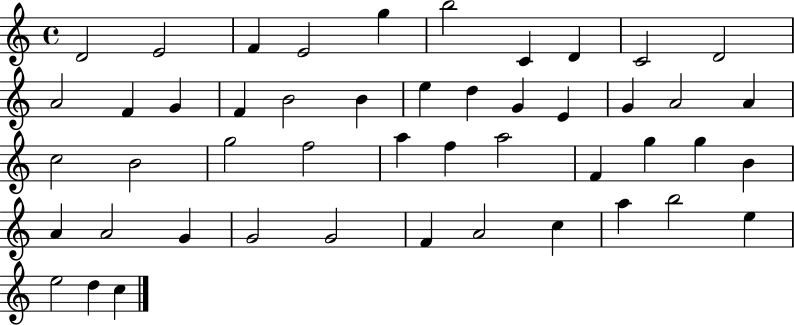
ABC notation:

X:1
T:
M:C
L:1/8
K:C
D4 E4 | F2 E4 g2 | b4 C2 D2 | C4 D4 |
A4 F2 G2 | F2 B4 B2 | e2 d2 G2 E2 | G2 A4 A2 |
c4 B4 | g4 f4 | a2 f2 a4 | F2 g2 g2 B2 |
A2 A4 G2 | G4 G4 | F2 A4 c2 | a2 b4 e2 |
e4 d2 c2 |]